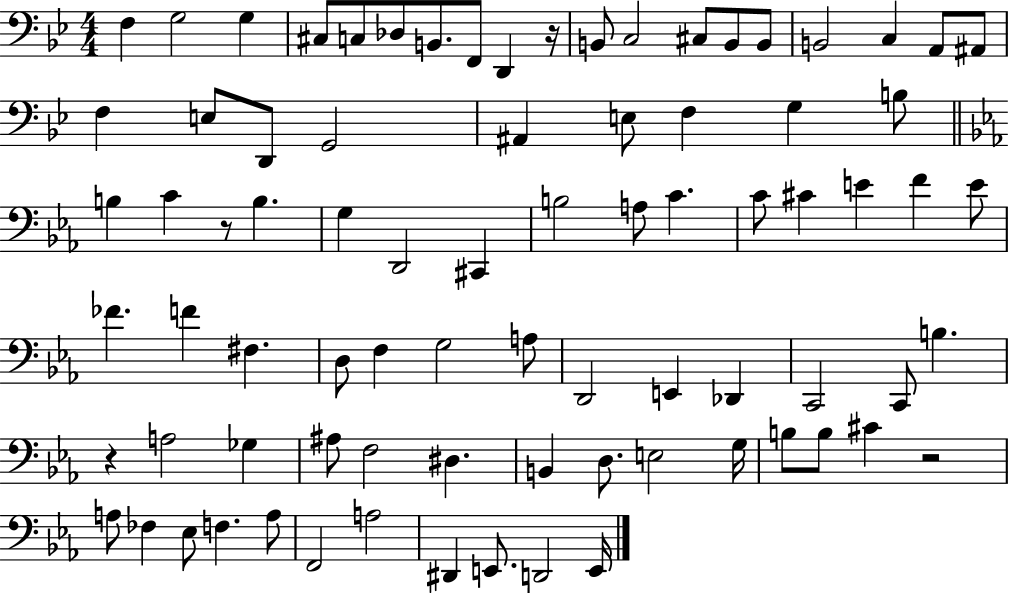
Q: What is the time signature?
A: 4/4